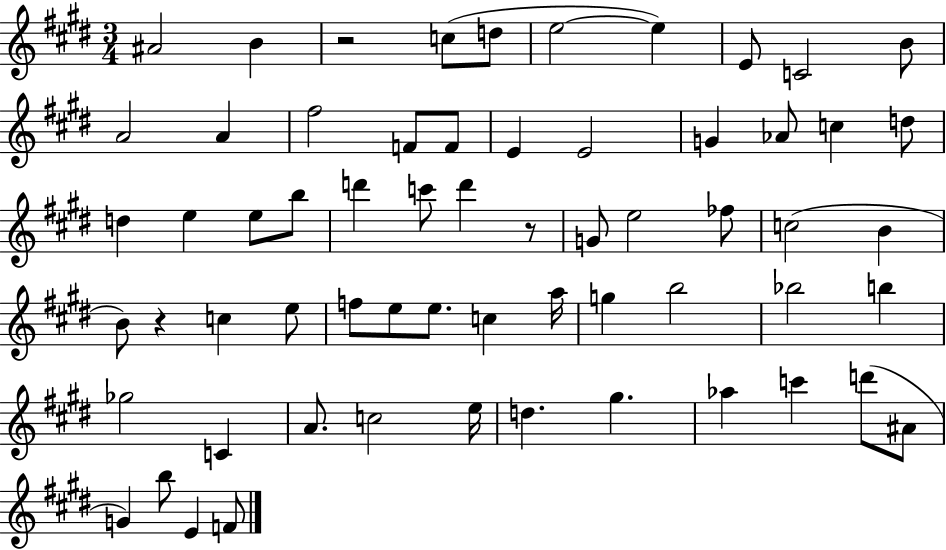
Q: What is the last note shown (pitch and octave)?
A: F4